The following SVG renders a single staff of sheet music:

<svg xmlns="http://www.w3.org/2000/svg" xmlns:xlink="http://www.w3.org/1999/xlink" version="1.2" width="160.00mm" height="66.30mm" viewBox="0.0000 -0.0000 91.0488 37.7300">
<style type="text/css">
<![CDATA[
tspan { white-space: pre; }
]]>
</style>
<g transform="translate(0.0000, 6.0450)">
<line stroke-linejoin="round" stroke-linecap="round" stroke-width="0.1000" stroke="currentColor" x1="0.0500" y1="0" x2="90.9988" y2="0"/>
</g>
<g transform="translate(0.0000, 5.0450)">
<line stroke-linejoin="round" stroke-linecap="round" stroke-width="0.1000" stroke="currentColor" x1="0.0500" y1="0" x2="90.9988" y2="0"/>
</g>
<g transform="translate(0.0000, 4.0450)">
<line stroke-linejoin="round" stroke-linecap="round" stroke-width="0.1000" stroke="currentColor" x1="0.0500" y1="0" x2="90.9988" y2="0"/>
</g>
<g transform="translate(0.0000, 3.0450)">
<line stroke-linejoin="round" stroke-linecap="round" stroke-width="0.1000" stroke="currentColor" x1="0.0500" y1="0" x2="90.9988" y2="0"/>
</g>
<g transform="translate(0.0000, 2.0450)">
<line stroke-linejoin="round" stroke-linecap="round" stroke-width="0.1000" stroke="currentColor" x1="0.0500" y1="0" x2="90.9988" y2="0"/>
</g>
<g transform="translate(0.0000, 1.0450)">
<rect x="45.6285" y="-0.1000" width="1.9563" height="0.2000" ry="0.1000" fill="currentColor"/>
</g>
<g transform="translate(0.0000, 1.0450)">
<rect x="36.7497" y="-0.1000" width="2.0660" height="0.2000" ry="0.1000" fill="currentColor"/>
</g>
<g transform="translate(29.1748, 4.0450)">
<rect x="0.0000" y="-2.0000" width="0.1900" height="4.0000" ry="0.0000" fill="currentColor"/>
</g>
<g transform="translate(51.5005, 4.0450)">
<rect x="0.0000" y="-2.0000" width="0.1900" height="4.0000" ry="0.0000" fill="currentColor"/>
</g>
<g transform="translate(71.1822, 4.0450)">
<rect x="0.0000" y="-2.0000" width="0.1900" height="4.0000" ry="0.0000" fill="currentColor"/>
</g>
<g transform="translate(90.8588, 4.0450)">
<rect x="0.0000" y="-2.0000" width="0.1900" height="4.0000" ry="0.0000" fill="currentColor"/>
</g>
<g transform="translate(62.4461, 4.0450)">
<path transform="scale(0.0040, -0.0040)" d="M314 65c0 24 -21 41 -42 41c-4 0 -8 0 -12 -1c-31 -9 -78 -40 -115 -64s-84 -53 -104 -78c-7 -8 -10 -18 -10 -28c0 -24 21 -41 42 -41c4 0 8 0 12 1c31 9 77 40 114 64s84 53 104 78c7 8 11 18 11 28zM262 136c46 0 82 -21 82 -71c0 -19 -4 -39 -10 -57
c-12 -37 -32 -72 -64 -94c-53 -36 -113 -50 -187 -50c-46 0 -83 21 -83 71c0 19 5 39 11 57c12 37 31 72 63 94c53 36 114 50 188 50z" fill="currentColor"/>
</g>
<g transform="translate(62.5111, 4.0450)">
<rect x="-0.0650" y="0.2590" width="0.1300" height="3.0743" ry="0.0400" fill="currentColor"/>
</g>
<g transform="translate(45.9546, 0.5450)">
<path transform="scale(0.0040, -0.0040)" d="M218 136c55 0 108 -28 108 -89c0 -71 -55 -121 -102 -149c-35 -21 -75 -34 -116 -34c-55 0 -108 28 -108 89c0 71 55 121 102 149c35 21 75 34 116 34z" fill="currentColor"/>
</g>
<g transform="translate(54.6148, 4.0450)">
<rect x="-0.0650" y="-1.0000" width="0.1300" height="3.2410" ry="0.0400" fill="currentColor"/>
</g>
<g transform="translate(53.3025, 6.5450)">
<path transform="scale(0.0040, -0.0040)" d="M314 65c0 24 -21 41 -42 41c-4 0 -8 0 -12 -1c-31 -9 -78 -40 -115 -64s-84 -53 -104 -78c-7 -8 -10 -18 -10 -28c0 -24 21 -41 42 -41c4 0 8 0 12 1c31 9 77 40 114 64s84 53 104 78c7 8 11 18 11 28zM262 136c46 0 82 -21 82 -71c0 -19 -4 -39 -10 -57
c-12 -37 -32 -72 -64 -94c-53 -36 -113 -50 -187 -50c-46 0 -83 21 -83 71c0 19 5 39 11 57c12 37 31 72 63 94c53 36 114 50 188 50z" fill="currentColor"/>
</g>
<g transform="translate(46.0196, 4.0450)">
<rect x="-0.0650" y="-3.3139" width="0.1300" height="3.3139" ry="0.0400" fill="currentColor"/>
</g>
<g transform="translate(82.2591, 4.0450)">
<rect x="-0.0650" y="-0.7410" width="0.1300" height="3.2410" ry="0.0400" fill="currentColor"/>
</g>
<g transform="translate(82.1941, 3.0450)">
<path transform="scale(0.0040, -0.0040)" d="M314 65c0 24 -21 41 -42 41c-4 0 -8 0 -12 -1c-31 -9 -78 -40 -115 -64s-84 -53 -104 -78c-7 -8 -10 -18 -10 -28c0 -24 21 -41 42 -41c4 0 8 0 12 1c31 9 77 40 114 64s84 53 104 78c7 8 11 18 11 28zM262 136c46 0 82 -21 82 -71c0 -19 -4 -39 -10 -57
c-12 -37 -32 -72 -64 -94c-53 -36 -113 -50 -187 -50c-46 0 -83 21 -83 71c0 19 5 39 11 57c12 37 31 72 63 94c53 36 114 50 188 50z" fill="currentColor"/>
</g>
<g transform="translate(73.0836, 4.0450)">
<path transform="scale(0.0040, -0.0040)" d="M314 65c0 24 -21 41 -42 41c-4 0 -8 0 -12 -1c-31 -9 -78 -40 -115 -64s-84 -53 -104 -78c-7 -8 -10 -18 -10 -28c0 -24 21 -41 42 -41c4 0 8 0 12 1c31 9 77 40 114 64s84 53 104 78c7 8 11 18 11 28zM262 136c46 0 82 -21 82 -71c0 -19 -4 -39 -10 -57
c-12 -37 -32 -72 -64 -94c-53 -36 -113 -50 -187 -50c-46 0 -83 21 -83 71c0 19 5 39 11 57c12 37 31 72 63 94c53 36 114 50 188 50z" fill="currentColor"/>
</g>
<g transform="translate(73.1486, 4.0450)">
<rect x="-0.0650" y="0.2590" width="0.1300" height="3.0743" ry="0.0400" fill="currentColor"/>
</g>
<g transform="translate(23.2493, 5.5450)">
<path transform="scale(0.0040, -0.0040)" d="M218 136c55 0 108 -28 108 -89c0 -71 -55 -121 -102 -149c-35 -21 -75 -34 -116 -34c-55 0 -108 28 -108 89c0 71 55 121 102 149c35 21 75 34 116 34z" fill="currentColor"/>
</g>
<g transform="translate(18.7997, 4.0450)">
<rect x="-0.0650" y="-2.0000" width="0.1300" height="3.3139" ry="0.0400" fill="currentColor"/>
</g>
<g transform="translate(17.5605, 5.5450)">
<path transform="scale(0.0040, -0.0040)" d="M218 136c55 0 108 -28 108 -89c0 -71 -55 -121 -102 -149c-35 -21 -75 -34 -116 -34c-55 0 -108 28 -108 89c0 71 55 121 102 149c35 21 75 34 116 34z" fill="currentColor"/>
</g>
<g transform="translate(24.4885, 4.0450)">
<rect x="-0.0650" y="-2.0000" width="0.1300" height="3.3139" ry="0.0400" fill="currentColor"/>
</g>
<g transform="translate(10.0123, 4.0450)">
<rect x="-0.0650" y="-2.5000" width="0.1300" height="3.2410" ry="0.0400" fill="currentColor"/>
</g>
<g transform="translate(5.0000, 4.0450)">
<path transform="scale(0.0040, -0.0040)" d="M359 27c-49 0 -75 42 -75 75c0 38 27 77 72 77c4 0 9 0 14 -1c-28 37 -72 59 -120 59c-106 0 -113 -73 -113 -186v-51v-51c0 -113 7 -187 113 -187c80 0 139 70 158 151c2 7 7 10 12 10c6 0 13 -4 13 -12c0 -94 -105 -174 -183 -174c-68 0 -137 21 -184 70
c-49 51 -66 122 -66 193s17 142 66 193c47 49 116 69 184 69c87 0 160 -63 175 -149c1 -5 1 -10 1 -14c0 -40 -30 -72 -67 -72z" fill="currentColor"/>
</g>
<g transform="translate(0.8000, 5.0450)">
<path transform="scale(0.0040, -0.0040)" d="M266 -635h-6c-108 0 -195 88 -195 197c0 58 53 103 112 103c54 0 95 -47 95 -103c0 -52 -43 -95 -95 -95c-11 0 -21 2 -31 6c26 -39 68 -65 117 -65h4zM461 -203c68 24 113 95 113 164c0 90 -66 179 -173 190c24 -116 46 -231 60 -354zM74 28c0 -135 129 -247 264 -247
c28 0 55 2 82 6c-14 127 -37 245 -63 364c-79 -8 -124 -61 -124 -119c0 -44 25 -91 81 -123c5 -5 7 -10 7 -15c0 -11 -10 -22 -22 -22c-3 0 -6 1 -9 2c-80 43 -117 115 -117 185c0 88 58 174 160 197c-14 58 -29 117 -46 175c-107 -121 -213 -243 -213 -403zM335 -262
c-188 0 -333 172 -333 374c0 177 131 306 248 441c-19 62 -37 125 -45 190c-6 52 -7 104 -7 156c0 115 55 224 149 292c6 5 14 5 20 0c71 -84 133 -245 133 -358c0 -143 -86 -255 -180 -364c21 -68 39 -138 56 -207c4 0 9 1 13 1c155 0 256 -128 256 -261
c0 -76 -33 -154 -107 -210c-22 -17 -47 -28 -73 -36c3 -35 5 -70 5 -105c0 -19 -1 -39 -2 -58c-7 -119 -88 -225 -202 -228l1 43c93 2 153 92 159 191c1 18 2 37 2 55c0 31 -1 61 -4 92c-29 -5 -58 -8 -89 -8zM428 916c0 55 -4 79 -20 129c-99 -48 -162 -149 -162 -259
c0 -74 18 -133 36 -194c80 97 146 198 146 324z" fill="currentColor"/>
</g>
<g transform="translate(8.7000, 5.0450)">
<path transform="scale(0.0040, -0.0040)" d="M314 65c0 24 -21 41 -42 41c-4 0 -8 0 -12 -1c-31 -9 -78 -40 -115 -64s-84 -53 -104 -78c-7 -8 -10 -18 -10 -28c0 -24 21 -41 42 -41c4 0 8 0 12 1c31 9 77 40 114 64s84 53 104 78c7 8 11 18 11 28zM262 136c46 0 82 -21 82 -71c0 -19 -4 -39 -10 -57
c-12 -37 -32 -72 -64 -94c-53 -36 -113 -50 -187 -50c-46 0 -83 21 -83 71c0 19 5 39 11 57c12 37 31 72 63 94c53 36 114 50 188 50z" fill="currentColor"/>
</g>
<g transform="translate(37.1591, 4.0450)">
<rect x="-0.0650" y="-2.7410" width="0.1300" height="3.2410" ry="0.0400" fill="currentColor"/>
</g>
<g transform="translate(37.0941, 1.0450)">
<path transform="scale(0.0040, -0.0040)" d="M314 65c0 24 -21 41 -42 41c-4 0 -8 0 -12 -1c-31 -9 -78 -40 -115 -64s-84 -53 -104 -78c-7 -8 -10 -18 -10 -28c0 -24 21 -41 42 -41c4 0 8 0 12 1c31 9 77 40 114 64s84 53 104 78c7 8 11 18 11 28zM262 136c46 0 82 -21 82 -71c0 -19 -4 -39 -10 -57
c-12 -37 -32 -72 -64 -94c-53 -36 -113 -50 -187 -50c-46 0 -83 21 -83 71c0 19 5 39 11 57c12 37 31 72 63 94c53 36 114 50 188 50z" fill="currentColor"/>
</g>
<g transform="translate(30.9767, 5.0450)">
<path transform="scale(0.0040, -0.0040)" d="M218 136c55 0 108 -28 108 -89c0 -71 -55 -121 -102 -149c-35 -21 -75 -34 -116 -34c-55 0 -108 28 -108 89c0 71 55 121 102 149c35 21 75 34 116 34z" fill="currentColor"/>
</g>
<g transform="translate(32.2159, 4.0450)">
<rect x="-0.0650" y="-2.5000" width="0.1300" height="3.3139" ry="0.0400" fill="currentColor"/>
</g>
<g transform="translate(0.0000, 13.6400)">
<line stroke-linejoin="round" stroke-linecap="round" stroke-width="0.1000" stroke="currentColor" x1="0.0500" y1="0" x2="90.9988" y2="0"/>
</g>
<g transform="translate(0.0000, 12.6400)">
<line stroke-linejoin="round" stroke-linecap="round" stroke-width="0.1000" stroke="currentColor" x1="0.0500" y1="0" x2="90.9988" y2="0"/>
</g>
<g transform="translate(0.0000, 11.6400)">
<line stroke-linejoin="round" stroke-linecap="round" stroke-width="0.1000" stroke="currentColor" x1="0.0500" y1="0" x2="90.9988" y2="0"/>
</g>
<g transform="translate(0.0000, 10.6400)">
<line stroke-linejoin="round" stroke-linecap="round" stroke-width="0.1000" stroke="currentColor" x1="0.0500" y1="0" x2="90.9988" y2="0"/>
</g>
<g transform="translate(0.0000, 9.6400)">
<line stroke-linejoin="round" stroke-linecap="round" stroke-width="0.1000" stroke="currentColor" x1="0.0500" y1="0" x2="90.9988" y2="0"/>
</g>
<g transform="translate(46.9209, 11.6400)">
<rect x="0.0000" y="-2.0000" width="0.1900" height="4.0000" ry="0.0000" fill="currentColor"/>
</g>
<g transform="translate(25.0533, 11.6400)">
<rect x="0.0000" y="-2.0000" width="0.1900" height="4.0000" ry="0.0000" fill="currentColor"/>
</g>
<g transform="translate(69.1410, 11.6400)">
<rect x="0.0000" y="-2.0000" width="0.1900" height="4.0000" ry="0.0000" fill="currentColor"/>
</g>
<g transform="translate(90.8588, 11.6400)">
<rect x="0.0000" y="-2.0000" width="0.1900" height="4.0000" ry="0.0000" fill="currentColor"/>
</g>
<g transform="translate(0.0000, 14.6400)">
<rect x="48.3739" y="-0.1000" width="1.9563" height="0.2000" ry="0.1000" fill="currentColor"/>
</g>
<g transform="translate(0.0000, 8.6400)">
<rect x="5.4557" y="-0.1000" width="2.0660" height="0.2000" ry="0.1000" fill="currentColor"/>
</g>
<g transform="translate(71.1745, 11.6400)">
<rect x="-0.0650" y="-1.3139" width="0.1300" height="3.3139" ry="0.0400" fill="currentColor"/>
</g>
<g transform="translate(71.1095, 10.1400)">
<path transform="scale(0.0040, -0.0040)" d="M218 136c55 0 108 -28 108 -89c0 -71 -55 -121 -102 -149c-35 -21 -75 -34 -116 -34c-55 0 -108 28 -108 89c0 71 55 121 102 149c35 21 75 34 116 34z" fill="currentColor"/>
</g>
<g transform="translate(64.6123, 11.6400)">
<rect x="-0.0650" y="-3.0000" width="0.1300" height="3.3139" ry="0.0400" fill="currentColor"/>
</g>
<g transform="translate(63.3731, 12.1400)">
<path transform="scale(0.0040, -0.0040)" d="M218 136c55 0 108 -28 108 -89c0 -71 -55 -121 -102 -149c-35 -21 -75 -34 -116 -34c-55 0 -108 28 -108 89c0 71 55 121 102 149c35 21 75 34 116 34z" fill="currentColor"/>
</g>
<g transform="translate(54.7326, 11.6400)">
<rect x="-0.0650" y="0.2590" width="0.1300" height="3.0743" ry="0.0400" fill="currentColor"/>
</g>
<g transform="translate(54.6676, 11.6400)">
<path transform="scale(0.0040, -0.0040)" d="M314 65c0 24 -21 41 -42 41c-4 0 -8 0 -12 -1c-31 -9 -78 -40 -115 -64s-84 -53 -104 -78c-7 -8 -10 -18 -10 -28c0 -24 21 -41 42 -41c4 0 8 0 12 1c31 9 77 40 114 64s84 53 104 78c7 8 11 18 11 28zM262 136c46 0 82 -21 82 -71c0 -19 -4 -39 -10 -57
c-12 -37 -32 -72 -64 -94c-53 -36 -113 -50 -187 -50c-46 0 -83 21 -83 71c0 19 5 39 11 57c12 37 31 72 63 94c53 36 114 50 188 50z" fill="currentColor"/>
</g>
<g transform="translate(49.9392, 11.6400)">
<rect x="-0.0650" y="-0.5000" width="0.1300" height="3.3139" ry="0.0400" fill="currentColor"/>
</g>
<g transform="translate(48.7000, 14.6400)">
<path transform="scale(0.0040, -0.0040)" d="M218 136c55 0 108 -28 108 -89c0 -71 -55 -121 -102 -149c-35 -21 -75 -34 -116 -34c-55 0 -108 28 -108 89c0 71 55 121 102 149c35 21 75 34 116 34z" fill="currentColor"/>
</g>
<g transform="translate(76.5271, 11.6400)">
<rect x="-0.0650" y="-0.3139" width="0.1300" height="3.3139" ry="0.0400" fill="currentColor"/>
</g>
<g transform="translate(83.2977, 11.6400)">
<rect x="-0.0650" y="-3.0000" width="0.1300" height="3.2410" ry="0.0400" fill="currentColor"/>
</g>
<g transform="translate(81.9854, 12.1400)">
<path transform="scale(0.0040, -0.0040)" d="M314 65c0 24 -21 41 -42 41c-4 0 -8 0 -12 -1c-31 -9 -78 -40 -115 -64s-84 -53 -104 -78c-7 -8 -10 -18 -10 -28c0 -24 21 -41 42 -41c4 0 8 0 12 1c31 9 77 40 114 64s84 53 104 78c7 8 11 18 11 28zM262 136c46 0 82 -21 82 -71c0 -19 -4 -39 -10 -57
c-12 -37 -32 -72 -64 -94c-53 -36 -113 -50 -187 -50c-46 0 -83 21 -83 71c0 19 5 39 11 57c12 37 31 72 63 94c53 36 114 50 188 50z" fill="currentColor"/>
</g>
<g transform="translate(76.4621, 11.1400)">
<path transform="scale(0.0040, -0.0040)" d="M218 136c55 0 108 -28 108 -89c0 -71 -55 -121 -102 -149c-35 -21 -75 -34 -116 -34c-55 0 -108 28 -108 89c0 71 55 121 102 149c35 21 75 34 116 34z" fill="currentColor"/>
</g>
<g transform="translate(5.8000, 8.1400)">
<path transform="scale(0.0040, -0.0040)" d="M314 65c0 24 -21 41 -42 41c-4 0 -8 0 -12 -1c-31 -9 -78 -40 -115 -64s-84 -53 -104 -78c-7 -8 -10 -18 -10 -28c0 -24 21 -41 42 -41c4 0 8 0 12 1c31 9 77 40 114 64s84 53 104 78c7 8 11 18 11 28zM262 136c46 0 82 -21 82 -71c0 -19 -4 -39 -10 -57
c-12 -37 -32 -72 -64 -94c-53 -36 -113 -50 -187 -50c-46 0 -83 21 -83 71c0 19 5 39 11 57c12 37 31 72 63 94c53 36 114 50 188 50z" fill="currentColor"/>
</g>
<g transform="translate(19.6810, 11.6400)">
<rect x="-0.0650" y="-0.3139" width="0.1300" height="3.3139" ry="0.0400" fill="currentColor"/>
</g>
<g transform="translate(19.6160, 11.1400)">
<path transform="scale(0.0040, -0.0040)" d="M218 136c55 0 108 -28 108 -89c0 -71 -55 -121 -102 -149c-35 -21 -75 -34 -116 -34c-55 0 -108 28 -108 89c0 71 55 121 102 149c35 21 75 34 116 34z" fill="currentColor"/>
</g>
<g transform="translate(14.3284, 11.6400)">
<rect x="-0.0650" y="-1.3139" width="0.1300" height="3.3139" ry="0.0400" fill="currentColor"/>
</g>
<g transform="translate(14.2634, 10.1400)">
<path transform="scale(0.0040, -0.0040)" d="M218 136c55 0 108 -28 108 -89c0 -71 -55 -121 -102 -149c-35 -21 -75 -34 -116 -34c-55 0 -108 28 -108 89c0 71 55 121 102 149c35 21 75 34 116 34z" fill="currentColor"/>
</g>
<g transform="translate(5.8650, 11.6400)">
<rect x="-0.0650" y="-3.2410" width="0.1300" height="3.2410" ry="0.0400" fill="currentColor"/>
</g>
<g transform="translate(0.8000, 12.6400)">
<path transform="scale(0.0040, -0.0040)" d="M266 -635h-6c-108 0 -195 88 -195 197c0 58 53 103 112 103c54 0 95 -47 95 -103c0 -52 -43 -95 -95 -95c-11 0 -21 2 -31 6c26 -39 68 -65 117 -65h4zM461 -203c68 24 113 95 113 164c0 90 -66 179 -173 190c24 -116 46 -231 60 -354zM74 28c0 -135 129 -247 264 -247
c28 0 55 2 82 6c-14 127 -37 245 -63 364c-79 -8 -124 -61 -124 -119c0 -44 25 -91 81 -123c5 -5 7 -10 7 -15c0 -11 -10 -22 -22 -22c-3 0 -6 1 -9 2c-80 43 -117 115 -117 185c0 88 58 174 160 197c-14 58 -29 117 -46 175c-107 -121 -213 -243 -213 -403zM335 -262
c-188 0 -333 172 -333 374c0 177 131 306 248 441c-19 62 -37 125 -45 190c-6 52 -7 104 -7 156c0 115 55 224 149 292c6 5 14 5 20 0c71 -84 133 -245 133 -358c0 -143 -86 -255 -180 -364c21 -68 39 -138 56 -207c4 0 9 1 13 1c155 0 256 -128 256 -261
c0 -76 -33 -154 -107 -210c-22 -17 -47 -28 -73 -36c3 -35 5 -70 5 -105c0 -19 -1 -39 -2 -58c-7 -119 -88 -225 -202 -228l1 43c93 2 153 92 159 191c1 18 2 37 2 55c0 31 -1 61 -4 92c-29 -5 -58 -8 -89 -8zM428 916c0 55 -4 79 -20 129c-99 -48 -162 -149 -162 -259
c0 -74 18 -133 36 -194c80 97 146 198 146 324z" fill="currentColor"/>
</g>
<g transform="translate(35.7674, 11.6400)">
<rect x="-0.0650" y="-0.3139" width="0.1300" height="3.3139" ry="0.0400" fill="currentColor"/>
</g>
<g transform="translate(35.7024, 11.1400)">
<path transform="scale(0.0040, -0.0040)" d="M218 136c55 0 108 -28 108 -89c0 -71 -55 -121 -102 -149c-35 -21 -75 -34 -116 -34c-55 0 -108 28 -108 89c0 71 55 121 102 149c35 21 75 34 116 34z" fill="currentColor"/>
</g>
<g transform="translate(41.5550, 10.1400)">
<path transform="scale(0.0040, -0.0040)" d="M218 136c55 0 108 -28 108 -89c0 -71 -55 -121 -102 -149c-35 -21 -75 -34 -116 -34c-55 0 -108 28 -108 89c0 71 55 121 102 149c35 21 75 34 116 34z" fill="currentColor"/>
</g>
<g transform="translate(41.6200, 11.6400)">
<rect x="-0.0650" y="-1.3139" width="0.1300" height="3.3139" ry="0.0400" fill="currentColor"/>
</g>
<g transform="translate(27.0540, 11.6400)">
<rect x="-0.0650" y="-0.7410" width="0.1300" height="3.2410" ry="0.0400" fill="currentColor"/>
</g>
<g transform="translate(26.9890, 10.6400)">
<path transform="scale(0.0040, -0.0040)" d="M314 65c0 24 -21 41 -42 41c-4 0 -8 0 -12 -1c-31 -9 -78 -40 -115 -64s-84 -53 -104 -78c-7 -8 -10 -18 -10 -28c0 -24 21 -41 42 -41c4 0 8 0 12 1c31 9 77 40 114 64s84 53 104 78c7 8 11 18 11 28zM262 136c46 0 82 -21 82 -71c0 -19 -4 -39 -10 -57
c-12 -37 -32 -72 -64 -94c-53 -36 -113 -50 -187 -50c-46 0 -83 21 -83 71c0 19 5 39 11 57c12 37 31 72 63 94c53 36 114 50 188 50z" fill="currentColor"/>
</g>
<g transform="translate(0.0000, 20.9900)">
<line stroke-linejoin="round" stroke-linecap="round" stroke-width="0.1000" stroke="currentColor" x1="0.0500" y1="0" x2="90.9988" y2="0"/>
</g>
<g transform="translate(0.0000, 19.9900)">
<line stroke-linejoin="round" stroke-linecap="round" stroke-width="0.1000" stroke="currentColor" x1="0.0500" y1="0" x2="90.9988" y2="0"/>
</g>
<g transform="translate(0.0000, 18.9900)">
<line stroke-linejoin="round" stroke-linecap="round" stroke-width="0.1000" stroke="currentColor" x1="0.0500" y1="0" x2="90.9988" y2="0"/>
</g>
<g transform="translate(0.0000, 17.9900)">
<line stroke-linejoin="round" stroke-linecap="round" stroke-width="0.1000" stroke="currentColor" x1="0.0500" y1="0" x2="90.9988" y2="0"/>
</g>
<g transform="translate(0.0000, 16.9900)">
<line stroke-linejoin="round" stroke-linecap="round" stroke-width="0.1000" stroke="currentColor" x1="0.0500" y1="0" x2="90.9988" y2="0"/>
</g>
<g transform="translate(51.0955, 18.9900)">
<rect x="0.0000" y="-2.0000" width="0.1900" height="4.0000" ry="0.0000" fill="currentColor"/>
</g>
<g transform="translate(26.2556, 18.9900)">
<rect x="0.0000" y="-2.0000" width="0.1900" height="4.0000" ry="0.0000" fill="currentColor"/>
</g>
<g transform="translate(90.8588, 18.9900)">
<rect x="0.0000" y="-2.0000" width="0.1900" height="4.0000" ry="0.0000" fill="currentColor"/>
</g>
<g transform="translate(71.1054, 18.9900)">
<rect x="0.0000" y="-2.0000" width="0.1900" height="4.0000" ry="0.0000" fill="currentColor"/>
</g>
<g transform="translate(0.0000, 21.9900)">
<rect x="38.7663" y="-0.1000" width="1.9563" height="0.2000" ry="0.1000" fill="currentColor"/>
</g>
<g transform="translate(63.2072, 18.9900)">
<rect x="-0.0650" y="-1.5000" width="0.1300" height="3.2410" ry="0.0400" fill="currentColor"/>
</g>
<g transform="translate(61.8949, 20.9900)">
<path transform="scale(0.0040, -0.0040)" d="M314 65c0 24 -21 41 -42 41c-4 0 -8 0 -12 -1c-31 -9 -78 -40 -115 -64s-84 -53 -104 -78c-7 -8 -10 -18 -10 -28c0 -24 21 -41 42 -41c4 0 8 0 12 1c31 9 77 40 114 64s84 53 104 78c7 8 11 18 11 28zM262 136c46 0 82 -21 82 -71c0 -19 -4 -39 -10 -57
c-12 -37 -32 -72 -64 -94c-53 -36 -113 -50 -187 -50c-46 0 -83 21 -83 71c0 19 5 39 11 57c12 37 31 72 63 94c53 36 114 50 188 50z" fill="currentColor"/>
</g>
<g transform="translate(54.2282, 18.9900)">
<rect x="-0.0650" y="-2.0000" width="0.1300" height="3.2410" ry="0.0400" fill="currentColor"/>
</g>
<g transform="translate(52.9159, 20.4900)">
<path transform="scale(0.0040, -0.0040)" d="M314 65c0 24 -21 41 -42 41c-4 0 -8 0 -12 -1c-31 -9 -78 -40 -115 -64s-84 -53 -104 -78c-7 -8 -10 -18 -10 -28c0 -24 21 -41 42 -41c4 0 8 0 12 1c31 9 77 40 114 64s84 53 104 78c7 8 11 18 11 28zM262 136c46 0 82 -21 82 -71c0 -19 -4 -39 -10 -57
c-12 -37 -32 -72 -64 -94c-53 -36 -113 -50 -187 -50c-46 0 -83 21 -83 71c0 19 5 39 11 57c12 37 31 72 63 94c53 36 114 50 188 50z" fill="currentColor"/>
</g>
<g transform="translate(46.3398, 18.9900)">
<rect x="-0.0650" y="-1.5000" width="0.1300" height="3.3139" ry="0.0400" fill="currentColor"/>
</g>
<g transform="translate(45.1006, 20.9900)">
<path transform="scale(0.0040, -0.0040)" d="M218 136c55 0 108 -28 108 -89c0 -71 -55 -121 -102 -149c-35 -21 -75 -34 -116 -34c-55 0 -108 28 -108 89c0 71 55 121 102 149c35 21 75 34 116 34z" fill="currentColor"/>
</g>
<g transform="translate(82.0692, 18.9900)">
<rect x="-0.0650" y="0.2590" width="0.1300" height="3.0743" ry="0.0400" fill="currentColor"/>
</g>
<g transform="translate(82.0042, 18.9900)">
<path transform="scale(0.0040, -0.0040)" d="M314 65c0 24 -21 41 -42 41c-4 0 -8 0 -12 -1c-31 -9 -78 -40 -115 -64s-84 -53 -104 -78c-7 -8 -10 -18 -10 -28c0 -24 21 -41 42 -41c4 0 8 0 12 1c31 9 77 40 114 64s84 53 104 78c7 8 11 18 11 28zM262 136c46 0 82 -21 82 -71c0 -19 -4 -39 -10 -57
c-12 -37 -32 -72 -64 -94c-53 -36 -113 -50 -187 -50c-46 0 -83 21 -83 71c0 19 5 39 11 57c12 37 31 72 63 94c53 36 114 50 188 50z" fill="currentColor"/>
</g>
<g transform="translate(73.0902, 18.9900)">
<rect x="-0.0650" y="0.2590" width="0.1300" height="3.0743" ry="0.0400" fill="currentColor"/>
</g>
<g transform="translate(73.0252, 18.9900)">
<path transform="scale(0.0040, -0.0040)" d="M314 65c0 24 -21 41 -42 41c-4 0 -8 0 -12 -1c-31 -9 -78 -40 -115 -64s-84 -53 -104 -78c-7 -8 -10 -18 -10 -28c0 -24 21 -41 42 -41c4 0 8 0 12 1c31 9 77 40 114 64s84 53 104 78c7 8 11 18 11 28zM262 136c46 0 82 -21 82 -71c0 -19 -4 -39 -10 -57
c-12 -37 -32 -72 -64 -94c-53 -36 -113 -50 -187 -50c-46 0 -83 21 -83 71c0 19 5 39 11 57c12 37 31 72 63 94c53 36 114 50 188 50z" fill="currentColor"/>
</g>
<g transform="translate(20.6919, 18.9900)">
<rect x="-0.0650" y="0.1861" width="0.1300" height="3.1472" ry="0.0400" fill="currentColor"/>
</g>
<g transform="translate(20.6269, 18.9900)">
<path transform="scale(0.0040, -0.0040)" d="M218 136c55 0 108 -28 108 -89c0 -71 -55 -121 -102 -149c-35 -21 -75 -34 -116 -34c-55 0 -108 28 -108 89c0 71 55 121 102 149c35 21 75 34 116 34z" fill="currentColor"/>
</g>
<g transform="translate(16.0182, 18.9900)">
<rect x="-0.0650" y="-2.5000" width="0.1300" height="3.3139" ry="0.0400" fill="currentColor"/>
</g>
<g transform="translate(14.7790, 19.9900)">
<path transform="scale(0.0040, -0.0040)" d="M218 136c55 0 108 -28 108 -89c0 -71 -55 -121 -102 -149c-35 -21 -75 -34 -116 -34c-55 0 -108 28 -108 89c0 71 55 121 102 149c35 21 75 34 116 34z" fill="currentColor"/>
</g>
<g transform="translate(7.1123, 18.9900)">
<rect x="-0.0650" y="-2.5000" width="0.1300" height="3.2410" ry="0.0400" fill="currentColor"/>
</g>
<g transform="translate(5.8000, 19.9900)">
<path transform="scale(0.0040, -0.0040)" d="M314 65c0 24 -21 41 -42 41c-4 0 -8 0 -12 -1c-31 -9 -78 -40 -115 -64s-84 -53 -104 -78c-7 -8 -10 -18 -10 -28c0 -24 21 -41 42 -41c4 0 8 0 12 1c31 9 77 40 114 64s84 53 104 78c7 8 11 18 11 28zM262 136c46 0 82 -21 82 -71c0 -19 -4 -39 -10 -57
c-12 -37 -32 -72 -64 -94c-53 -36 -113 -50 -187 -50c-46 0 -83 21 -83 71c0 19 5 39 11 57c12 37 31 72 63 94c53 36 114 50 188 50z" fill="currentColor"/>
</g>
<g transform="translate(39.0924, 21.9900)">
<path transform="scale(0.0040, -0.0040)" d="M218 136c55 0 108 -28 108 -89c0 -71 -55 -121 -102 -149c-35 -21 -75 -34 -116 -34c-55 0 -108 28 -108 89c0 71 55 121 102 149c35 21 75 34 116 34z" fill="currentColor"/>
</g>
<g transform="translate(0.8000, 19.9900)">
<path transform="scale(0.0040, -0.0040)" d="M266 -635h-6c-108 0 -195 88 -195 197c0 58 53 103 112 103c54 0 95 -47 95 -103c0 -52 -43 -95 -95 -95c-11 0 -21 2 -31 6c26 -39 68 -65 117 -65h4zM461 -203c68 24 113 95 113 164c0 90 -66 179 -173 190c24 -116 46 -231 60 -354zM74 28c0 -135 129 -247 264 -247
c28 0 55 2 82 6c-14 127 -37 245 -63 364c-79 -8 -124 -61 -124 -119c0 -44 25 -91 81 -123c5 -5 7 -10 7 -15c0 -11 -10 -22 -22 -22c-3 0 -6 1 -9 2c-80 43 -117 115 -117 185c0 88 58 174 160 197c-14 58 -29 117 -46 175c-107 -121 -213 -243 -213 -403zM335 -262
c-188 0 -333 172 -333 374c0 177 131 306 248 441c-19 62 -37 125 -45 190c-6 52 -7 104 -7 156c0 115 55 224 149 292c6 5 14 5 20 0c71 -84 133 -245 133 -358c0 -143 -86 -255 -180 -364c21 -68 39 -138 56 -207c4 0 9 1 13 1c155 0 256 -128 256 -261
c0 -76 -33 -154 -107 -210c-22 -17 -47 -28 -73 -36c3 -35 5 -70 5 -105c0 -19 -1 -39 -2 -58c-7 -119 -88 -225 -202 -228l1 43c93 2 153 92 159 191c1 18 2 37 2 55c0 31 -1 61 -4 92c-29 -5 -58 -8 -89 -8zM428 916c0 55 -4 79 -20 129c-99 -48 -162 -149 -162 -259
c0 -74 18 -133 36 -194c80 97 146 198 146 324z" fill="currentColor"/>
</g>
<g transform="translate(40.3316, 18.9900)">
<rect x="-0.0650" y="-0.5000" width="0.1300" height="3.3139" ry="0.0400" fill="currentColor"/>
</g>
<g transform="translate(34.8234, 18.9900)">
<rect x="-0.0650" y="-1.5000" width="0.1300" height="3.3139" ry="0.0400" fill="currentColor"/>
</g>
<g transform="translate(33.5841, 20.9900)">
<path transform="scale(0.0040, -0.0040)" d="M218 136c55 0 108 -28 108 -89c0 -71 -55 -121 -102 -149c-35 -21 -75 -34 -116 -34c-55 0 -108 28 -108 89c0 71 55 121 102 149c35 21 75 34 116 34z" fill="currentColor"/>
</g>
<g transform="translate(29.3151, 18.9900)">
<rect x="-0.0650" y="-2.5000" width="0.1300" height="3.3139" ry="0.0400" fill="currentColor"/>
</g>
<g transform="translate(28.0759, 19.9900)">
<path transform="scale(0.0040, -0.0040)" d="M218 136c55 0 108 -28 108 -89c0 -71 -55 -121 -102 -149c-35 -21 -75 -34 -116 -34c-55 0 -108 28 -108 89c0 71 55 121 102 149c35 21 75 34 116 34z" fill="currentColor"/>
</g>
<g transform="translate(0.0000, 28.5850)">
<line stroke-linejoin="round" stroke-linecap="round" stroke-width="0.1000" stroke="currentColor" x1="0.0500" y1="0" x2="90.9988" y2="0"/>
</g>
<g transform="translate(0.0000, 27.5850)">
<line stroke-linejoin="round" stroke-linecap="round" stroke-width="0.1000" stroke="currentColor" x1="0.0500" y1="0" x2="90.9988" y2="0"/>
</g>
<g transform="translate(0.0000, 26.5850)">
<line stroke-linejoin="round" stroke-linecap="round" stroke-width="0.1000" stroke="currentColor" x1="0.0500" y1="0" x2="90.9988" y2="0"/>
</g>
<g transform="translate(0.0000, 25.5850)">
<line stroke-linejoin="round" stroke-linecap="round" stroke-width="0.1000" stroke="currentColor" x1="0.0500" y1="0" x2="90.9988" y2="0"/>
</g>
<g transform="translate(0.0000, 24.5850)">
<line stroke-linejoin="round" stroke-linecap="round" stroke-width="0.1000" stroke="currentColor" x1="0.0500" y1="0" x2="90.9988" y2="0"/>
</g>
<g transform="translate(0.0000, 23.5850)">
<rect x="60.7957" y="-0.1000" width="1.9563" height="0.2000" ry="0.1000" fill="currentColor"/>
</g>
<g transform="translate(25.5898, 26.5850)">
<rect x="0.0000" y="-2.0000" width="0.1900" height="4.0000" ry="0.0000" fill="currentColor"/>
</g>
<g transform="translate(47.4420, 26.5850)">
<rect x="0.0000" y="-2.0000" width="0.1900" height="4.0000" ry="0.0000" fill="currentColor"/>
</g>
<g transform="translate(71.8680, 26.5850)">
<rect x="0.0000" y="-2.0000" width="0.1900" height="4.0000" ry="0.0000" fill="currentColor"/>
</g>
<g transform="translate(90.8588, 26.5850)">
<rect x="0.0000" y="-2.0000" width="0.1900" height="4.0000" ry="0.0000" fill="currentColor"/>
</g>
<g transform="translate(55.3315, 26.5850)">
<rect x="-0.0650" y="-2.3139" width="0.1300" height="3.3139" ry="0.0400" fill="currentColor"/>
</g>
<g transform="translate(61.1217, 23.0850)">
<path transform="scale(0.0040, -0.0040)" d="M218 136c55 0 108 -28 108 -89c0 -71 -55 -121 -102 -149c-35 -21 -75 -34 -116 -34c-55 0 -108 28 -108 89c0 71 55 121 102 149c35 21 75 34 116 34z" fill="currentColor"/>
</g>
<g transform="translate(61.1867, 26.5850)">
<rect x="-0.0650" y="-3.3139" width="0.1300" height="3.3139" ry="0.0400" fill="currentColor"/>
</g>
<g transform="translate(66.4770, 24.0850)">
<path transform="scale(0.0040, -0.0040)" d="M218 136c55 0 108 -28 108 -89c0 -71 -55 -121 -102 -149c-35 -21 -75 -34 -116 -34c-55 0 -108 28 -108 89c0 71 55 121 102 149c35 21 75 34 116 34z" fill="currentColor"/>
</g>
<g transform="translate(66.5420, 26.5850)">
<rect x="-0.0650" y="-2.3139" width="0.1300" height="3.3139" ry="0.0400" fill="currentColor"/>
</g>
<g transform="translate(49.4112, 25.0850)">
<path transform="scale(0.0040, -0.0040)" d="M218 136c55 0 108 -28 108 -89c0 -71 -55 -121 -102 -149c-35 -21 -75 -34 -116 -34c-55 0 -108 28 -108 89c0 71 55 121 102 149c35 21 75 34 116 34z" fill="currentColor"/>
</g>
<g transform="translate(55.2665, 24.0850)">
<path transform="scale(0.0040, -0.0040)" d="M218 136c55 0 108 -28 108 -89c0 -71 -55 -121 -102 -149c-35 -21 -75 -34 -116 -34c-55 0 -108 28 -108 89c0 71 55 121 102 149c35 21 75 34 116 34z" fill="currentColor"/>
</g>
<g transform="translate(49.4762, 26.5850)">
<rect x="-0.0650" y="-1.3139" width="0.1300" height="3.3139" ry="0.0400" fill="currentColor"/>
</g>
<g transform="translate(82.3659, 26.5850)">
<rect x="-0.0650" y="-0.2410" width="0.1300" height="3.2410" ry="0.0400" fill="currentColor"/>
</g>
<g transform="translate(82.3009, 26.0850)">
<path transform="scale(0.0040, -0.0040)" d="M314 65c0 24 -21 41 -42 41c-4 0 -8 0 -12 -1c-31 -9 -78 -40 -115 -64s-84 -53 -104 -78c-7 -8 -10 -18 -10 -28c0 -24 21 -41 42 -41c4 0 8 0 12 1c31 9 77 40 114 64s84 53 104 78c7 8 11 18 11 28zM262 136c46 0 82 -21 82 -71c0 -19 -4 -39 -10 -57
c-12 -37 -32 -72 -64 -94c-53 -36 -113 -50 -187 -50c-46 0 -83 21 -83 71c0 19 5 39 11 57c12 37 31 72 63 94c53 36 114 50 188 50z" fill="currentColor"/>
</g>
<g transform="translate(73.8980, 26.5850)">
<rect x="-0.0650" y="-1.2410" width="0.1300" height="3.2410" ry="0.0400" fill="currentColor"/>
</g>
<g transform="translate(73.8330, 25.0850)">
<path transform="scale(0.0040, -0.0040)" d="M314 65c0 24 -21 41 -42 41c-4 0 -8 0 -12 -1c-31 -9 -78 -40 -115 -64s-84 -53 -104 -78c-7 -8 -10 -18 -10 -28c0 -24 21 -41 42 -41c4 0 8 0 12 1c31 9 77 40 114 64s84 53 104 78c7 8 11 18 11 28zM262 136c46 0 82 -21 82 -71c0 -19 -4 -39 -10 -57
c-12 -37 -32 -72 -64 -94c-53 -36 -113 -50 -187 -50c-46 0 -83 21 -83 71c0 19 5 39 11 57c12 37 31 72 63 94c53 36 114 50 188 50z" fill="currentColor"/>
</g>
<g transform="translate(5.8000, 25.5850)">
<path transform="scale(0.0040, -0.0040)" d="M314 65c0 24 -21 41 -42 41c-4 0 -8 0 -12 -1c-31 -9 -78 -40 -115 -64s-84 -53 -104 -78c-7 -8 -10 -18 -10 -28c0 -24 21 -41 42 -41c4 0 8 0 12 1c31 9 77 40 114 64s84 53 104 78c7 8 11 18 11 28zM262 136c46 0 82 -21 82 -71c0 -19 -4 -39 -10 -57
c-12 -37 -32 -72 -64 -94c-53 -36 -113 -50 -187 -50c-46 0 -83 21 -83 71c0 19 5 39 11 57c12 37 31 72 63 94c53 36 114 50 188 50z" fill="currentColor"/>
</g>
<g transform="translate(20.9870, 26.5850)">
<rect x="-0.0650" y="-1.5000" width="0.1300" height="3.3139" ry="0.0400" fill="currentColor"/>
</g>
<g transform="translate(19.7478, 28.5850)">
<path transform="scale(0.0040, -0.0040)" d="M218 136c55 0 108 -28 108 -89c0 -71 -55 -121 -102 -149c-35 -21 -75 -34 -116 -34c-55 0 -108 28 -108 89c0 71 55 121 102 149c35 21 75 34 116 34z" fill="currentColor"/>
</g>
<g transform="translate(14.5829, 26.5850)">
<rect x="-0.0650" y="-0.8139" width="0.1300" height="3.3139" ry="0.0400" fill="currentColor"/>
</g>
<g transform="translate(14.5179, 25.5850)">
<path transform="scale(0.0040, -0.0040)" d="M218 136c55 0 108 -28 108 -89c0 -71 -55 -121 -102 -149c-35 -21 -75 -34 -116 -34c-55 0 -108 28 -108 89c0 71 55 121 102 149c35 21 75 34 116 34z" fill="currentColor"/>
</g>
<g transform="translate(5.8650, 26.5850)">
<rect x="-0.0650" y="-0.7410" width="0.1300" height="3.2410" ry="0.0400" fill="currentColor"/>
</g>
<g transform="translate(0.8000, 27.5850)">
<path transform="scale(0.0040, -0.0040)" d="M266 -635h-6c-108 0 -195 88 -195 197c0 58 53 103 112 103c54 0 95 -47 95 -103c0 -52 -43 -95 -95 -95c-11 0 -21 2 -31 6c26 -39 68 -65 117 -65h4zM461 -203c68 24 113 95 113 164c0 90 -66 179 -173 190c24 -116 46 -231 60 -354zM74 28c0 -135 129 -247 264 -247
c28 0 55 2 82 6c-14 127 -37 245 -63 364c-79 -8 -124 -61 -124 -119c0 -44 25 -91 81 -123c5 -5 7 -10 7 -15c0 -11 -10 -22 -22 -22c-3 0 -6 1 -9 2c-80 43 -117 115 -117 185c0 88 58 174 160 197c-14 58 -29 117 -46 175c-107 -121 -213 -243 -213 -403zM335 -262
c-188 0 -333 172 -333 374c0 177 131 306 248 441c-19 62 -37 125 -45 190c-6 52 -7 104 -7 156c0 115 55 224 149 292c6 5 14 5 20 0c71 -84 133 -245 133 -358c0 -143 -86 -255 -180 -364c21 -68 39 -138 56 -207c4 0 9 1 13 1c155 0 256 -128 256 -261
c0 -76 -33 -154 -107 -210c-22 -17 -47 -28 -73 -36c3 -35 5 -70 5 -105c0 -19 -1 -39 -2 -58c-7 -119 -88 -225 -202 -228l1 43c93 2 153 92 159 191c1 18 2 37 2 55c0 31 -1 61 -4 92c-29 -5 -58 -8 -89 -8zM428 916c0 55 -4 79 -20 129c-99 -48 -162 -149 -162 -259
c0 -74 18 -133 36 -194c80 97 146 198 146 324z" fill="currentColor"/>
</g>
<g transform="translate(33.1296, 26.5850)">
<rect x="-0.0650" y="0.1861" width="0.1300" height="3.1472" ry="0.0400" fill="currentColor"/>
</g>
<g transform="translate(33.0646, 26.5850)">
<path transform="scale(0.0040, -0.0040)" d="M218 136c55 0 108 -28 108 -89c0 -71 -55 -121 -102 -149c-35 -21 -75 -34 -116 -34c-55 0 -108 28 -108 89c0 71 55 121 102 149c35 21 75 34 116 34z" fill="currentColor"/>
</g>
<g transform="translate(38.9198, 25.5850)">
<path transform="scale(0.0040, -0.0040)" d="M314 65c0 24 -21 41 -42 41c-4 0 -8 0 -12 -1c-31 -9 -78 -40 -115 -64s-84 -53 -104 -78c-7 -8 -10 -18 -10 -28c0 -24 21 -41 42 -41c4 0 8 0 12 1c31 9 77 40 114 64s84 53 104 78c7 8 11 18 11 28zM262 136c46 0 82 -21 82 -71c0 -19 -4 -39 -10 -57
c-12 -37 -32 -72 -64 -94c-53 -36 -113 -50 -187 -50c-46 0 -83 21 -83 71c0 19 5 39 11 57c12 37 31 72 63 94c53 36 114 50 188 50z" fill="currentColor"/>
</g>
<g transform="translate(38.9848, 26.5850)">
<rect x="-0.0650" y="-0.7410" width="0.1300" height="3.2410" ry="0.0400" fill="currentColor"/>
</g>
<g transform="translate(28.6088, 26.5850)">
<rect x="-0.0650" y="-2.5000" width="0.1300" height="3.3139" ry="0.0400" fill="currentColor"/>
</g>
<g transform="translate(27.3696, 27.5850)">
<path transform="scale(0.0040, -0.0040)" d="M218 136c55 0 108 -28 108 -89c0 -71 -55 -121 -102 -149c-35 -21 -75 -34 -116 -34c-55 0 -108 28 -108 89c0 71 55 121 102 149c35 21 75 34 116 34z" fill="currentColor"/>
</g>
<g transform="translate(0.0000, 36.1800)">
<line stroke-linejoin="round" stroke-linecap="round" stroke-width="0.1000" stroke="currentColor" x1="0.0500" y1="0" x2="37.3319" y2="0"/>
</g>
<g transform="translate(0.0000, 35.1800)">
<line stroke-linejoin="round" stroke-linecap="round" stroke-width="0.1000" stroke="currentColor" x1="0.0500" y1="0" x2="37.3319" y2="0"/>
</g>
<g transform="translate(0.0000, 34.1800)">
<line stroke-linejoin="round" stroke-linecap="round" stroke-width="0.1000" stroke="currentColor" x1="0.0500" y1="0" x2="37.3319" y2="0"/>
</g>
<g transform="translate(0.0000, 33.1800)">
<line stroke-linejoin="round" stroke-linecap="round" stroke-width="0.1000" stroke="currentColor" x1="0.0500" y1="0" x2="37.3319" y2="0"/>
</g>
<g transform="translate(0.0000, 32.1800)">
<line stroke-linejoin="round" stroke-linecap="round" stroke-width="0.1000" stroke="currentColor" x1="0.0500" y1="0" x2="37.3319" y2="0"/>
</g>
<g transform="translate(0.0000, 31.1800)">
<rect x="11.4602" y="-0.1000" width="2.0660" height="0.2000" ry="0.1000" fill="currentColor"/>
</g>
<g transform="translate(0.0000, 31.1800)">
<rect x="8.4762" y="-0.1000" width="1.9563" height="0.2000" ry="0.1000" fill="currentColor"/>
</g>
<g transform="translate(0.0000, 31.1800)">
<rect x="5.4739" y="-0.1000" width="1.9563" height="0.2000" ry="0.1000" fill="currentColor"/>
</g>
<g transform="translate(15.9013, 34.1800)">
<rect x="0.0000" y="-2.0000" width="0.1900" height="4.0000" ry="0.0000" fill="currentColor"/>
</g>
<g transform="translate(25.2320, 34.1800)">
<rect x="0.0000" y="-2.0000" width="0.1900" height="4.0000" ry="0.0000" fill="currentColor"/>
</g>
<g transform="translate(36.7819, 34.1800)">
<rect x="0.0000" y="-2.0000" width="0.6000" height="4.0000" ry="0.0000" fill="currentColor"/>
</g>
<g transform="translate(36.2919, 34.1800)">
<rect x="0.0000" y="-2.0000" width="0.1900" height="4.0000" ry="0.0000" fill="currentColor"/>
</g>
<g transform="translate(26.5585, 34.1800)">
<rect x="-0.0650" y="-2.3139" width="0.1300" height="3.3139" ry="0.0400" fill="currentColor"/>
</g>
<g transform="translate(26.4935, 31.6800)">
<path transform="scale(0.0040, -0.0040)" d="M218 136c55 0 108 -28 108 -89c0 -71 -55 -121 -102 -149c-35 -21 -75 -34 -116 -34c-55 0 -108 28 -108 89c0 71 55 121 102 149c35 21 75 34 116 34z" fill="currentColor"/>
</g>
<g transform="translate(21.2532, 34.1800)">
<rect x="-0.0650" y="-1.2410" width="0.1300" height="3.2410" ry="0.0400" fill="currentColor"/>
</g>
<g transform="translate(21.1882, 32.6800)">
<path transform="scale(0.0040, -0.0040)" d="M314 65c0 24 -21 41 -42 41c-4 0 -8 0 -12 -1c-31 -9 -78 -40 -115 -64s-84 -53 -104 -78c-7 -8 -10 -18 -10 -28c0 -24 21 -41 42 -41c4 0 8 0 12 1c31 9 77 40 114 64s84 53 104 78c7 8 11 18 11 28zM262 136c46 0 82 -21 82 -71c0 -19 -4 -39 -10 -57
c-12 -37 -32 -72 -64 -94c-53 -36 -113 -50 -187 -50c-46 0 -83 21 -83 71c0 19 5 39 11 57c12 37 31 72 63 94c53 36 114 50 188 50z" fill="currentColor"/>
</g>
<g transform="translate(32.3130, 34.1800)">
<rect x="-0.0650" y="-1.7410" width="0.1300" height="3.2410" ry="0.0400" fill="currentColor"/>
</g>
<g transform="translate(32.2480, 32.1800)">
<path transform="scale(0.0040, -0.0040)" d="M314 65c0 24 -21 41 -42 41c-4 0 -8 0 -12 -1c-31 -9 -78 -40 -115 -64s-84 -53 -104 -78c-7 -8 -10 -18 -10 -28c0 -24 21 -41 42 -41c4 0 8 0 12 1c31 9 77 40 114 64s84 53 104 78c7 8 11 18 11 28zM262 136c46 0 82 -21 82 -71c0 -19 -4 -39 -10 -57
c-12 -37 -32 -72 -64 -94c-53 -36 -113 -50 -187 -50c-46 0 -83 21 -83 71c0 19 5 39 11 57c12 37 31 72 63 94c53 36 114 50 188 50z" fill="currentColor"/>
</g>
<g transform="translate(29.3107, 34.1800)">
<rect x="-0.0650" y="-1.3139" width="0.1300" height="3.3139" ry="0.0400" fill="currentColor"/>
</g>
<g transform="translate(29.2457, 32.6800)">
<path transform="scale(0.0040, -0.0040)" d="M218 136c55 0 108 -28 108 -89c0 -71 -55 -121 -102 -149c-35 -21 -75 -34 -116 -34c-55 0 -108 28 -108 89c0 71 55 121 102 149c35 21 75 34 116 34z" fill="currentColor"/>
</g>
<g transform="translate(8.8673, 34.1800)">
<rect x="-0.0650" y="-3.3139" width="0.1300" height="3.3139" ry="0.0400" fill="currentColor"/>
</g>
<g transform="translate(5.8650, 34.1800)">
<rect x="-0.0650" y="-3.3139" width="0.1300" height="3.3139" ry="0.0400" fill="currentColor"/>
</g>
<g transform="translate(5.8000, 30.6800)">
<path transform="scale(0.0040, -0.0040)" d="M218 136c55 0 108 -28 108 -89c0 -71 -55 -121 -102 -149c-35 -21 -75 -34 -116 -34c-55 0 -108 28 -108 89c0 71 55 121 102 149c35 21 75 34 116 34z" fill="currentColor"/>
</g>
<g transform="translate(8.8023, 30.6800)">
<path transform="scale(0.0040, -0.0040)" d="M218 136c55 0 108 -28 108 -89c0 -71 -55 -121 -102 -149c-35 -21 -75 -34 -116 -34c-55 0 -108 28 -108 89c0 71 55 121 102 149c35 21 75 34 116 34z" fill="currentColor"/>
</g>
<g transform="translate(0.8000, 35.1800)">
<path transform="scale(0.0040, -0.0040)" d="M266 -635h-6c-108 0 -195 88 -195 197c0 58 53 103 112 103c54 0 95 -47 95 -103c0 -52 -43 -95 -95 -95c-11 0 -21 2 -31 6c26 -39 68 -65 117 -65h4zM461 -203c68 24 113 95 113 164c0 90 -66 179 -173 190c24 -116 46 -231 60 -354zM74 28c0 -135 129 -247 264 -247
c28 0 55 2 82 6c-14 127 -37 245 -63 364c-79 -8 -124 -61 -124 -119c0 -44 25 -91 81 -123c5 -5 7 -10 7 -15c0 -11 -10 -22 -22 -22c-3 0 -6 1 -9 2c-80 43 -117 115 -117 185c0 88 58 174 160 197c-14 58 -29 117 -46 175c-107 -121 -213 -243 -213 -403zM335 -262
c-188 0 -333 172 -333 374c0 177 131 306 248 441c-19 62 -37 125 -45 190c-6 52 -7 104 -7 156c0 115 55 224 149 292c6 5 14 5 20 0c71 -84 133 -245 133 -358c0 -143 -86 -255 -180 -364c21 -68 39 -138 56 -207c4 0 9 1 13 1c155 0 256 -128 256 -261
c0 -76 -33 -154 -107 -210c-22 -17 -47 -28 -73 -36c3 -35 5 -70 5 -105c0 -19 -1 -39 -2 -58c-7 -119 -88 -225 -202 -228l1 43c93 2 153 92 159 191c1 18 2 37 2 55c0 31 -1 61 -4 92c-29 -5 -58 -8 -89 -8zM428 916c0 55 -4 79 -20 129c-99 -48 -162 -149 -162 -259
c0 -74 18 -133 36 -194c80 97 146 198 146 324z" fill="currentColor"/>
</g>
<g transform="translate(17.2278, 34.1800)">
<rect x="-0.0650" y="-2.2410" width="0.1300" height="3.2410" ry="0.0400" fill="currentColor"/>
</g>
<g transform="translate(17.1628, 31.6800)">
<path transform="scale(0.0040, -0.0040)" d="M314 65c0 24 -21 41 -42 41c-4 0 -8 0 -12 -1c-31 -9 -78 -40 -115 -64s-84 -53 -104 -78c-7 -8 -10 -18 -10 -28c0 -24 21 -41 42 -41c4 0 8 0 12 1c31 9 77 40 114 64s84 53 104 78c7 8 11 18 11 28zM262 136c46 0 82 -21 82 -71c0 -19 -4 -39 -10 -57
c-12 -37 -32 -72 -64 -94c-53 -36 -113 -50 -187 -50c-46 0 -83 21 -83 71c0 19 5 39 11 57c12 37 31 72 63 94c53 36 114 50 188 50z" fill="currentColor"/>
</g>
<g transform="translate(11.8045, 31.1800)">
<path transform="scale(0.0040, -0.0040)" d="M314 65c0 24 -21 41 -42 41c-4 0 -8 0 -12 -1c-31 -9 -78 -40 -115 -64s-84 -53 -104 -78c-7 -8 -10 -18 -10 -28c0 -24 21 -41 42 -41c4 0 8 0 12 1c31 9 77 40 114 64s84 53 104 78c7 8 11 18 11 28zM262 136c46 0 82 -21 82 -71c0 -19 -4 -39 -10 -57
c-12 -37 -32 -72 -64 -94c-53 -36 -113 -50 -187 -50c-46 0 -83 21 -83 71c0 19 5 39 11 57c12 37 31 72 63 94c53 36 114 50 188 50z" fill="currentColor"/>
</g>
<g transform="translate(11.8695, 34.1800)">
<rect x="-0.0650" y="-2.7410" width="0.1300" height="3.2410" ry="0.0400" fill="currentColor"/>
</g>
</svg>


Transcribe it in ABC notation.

X:1
T:
M:C
L:1/8
K:C
G4 F2 F2 | G2 a4 b2 | D4 B4 | B4 d4 |
b4 e2 c2 | d4 c2 e2 | C2 B4 A2 | e2 c2 A4 |
G4 G2 B2 | G2 E2 C2 E2 | F4 E4 | B4 B4 |
d4 d2 E2 | G2 B2 d4 | e2 g2 b2 g2 | e4 c4 |
b2 b2 a4 | g4 e4 | g2 e2 f4 |]